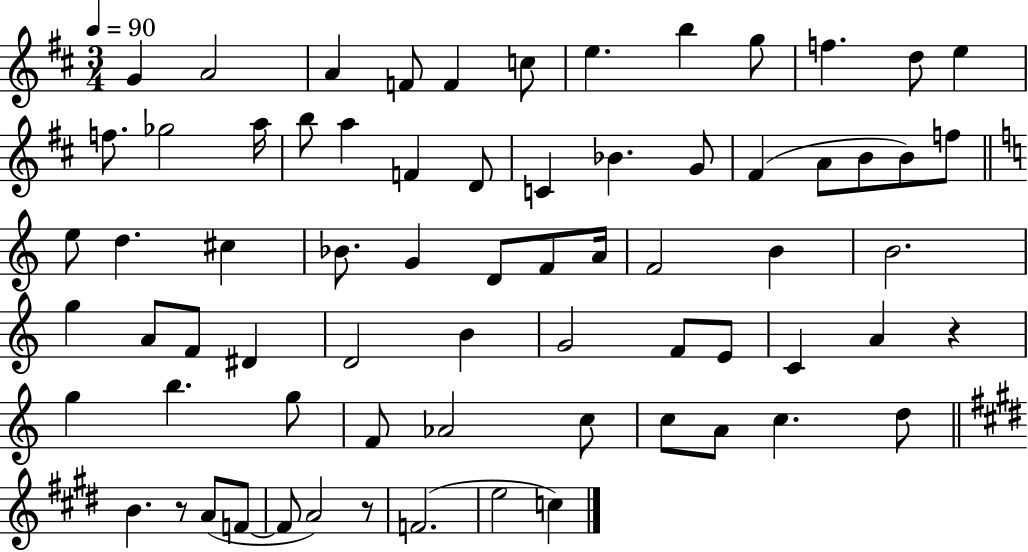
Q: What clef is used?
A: treble